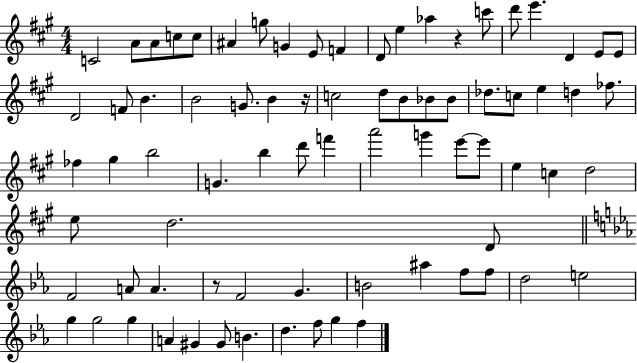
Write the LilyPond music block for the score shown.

{
  \clef treble
  \numericTimeSignature
  \time 4/4
  \key a \major
  c'2 a'8 a'8 c''8 c''8 | ais'4 g''8 g'4 e'8 f'4 | d'8 e''4 aes''4 r4 c'''8 | d'''8 e'''4. d'4 e'8 e'8 | \break d'2 f'8 b'4. | b'2 g'8. b'4 r16 | c''2 d''8 b'8 bes'8 bes'8 | des''8. c''8 e''4 d''4 fes''8. | \break fes''4 gis''4 b''2 | g'4. b''4 d'''8 f'''4 | a'''2 g'''4 e'''8~ e'''8 | e''4 c''4 d''2 | \break e''8 d''2. d'8 | \bar "||" \break \key ees \major f'2 a'8 a'4. | r8 f'2 g'4. | b'2 ais''4 f''8 f''8 | d''2 e''2 | \break g''4 g''2 g''4 | a'4 gis'4 gis'8 b'4. | d''4. f''8 g''4 f''4 | \bar "|."
}